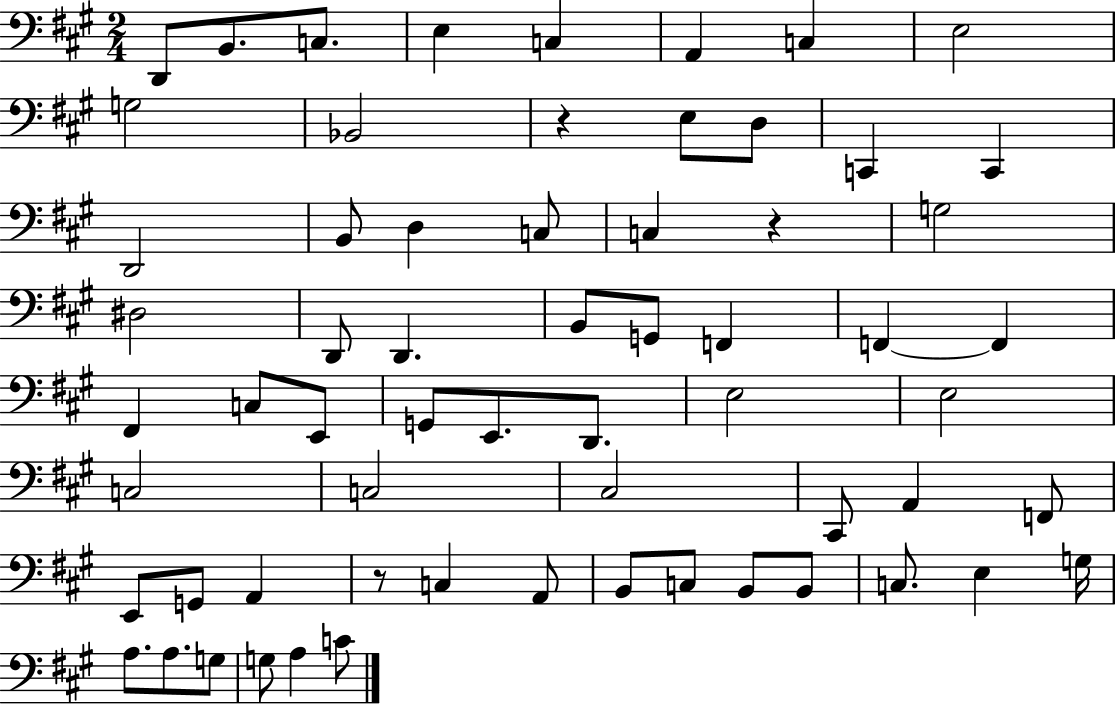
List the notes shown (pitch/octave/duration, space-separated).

D2/e B2/e. C3/e. E3/q C3/q A2/q C3/q E3/h G3/h Bb2/h R/q E3/e D3/e C2/q C2/q D2/h B2/e D3/q C3/e C3/q R/q G3/h D#3/h D2/e D2/q. B2/e G2/e F2/q F2/q F2/q F#2/q C3/e E2/e G2/e E2/e. D2/e. E3/h E3/h C3/h C3/h C#3/h C#2/e A2/q F2/e E2/e G2/e A2/q R/e C3/q A2/e B2/e C3/e B2/e B2/e C3/e. E3/q G3/s A3/e. A3/e. G3/e G3/e A3/q C4/e